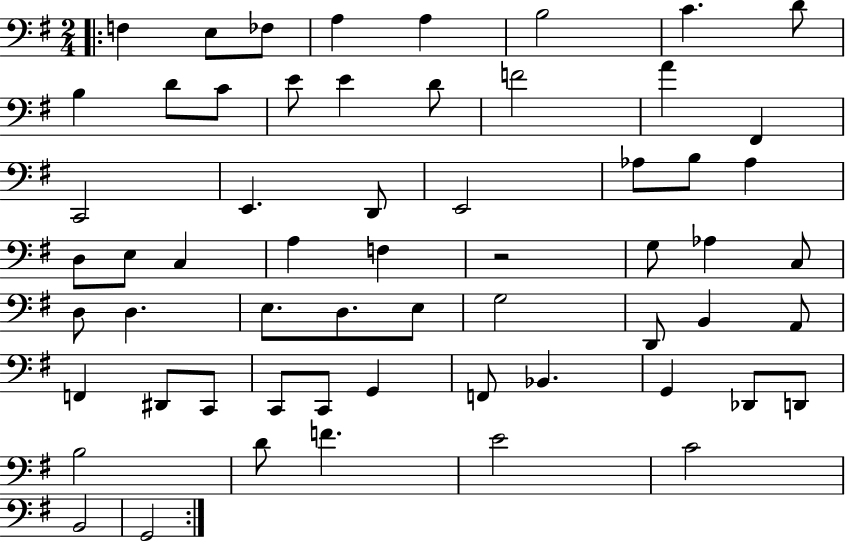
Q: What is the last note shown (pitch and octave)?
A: G2